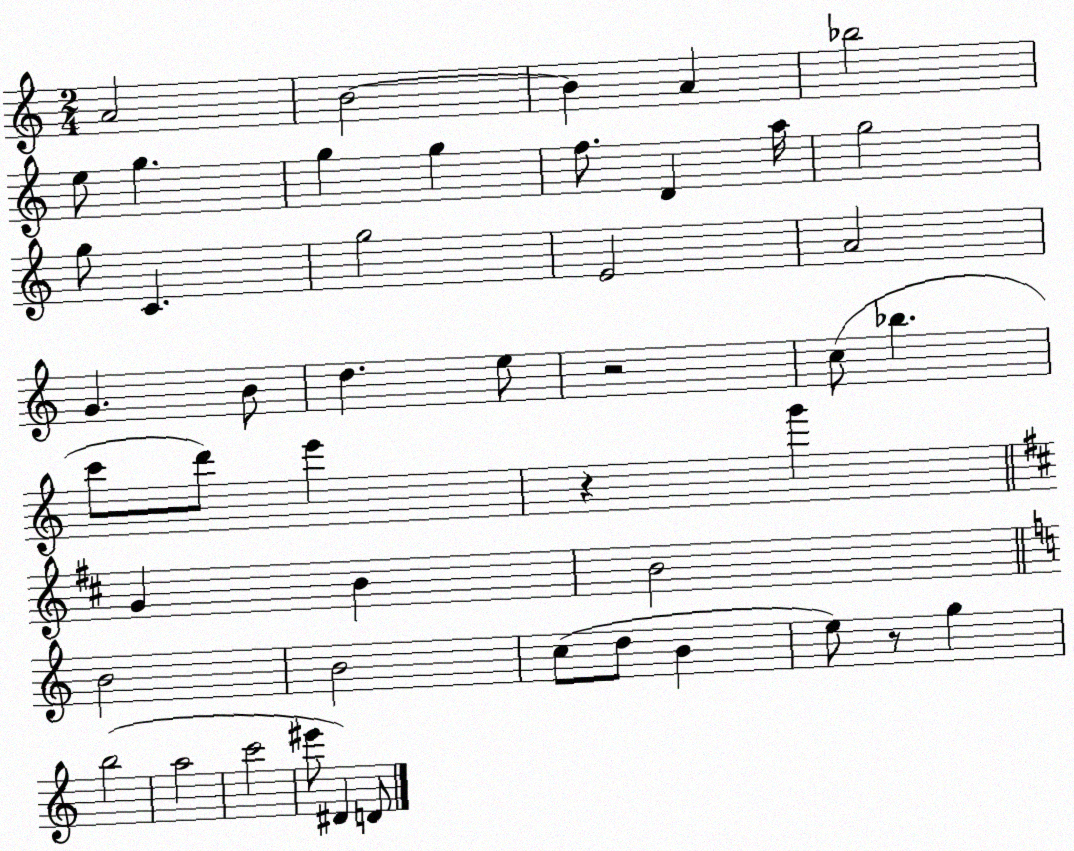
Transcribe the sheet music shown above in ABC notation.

X:1
T:
M:2/4
L:1/8
K:C
A4 | B4- | B2 A2 | _b4 |
e g3 | g2 g2 | f3/2 D2 a/2 | g4 |
g C3 | g4 | E4 | A4 |
G3 B | d3 e | z4 | (c _b3 |
c' d') e'2 | z2 g'2 ||
K:D
G2 B2 | B4 ||
K:Am
B4 | B4 | (c d B2 | e) z g2 |
(b4 | a4 | c'4 | ^e' ^D2) =D |]